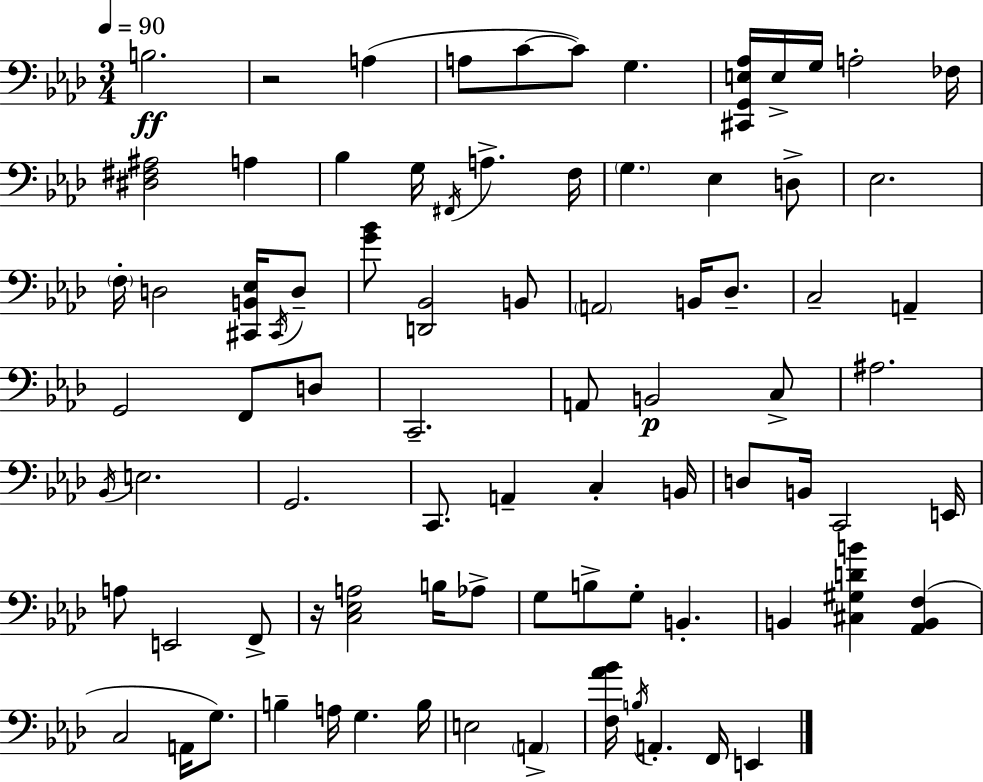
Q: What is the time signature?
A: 3/4